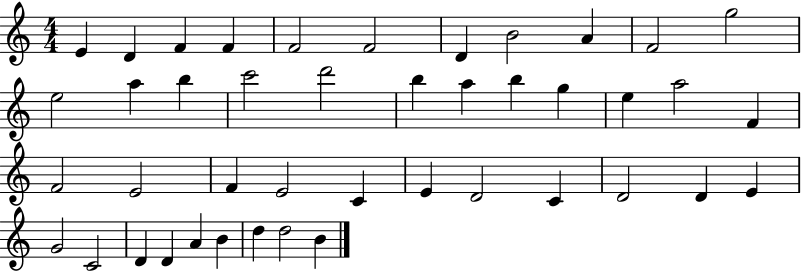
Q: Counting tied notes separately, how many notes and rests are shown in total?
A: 43